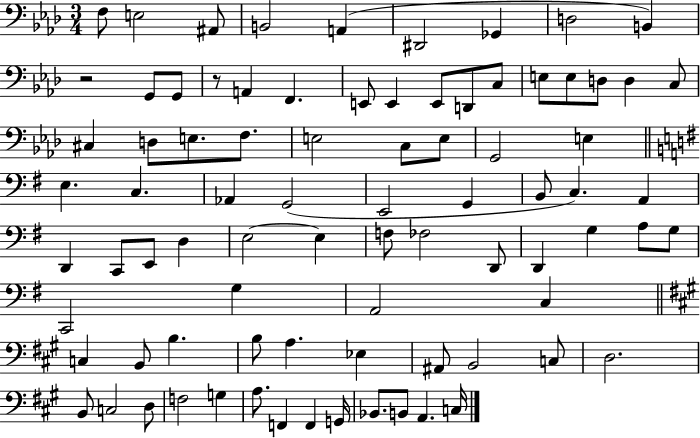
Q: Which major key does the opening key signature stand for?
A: Ab major